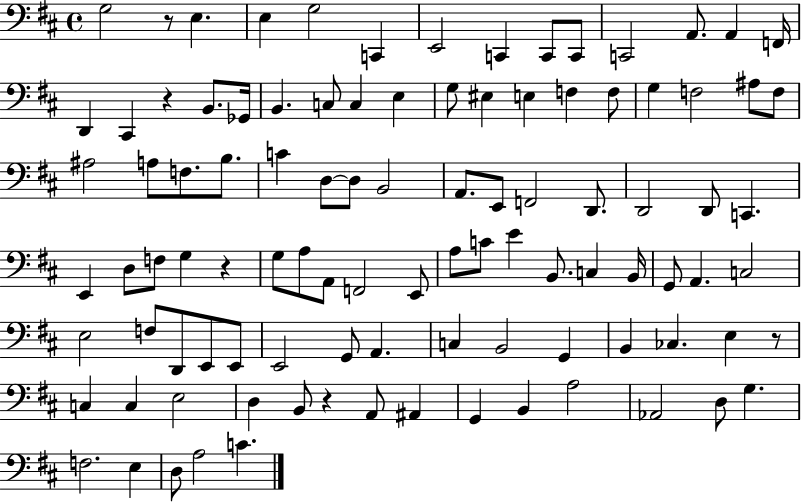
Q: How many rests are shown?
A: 5